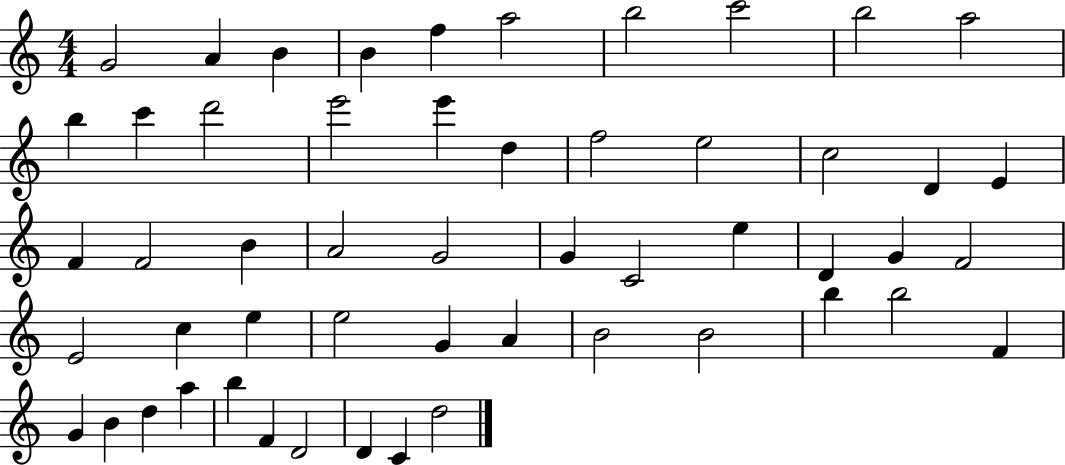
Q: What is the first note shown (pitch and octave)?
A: G4